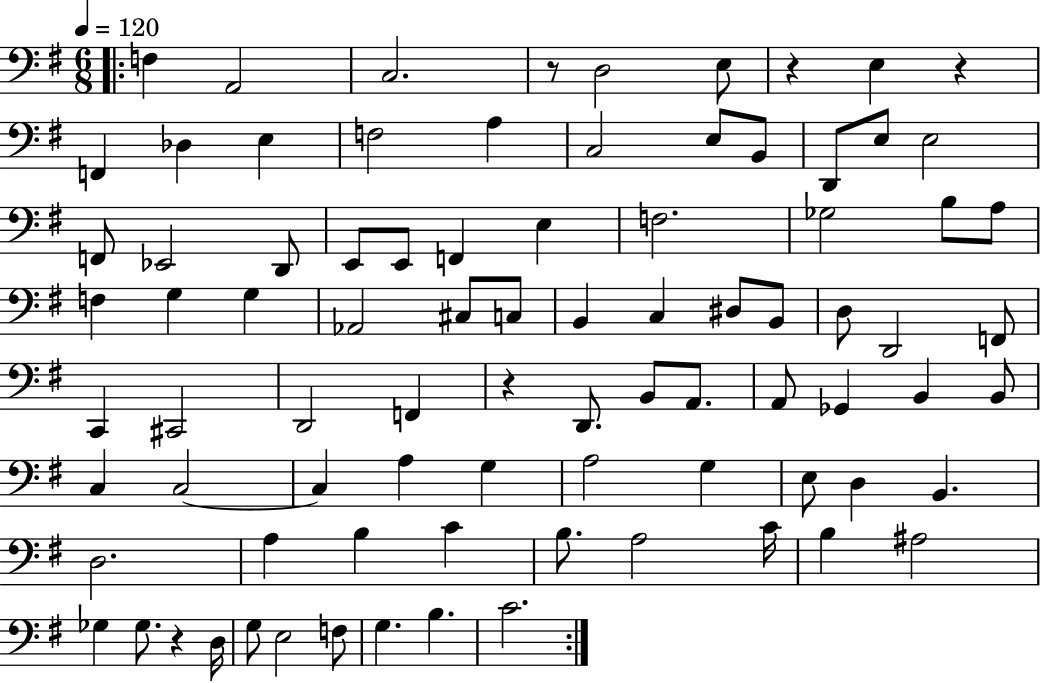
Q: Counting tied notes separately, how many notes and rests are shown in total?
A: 85